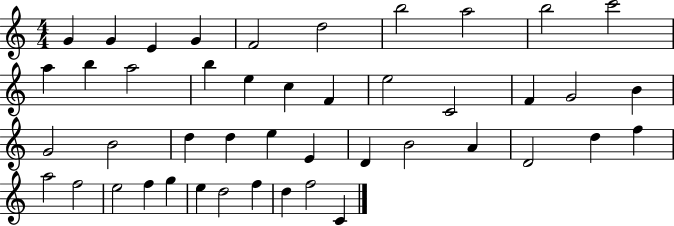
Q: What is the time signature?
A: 4/4